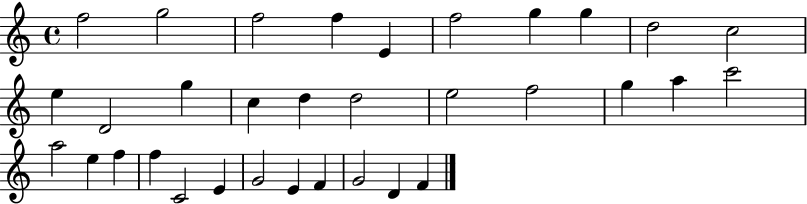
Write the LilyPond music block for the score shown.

{
  \clef treble
  \time 4/4
  \defaultTimeSignature
  \key c \major
  f''2 g''2 | f''2 f''4 e'4 | f''2 g''4 g''4 | d''2 c''2 | \break e''4 d'2 g''4 | c''4 d''4 d''2 | e''2 f''2 | g''4 a''4 c'''2 | \break a''2 e''4 f''4 | f''4 c'2 e'4 | g'2 e'4 f'4 | g'2 d'4 f'4 | \break \bar "|."
}